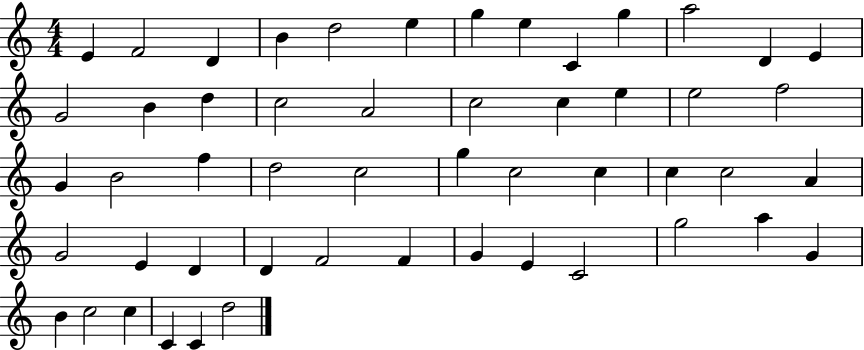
{
  \clef treble
  \numericTimeSignature
  \time 4/4
  \key c \major
  e'4 f'2 d'4 | b'4 d''2 e''4 | g''4 e''4 c'4 g''4 | a''2 d'4 e'4 | \break g'2 b'4 d''4 | c''2 a'2 | c''2 c''4 e''4 | e''2 f''2 | \break g'4 b'2 f''4 | d''2 c''2 | g''4 c''2 c''4 | c''4 c''2 a'4 | \break g'2 e'4 d'4 | d'4 f'2 f'4 | g'4 e'4 c'2 | g''2 a''4 g'4 | \break b'4 c''2 c''4 | c'4 c'4 d''2 | \bar "|."
}